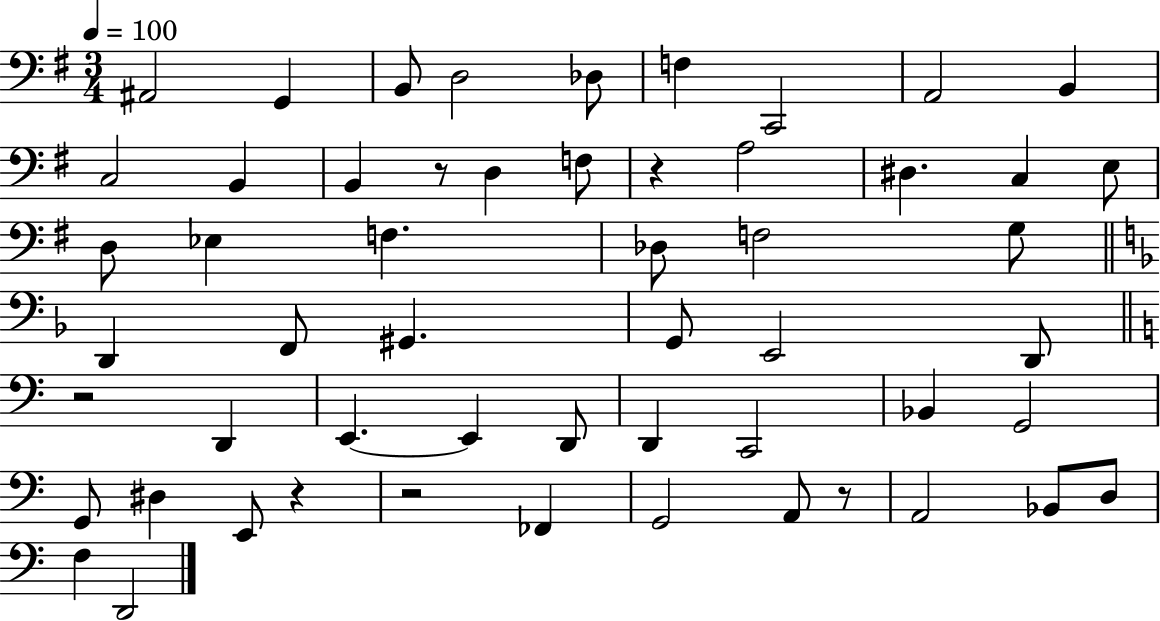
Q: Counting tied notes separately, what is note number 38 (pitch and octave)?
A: G2